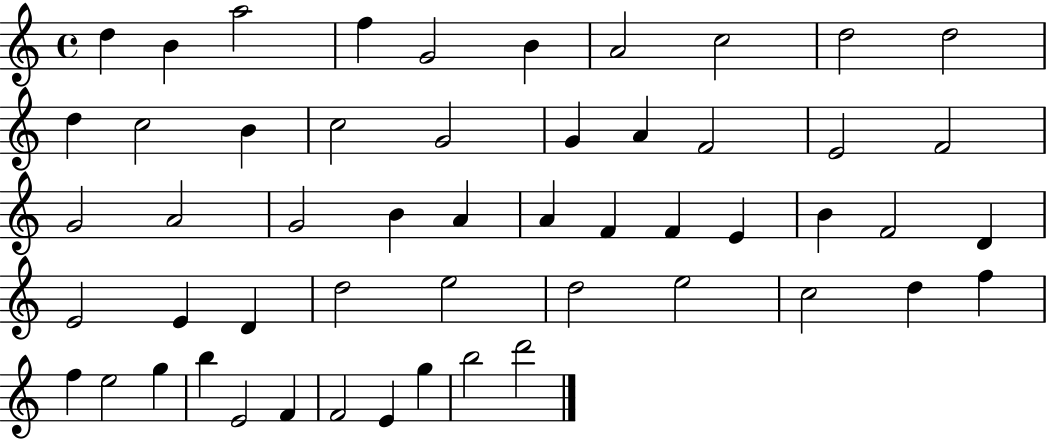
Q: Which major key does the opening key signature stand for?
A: C major